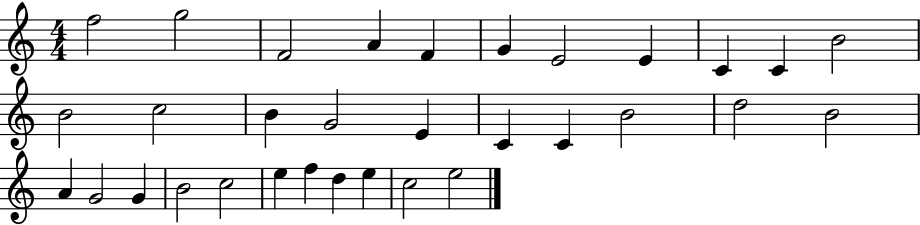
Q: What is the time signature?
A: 4/4